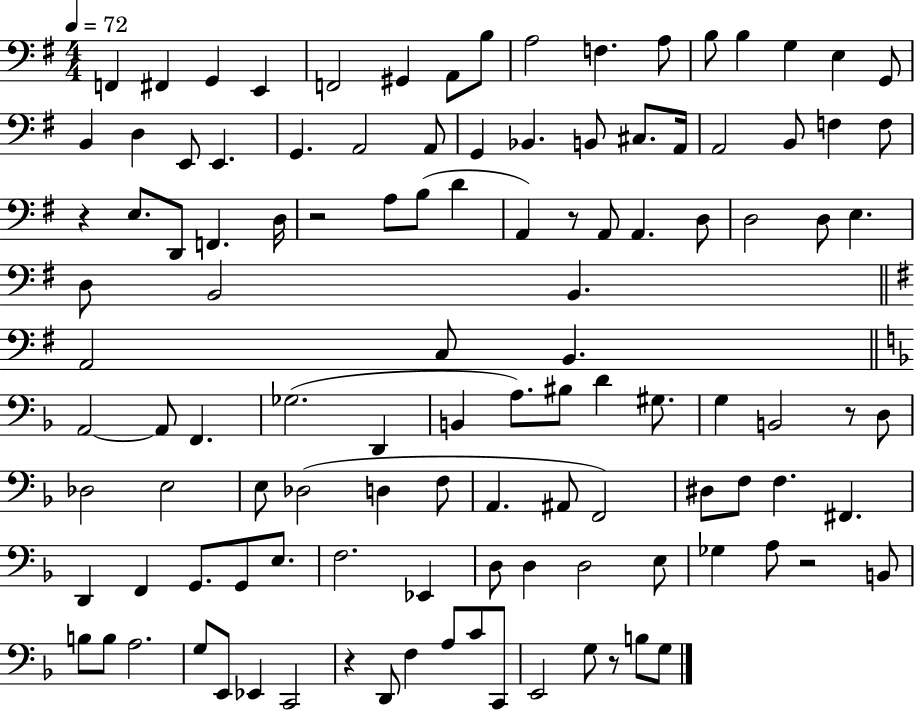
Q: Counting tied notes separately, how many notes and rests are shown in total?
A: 115